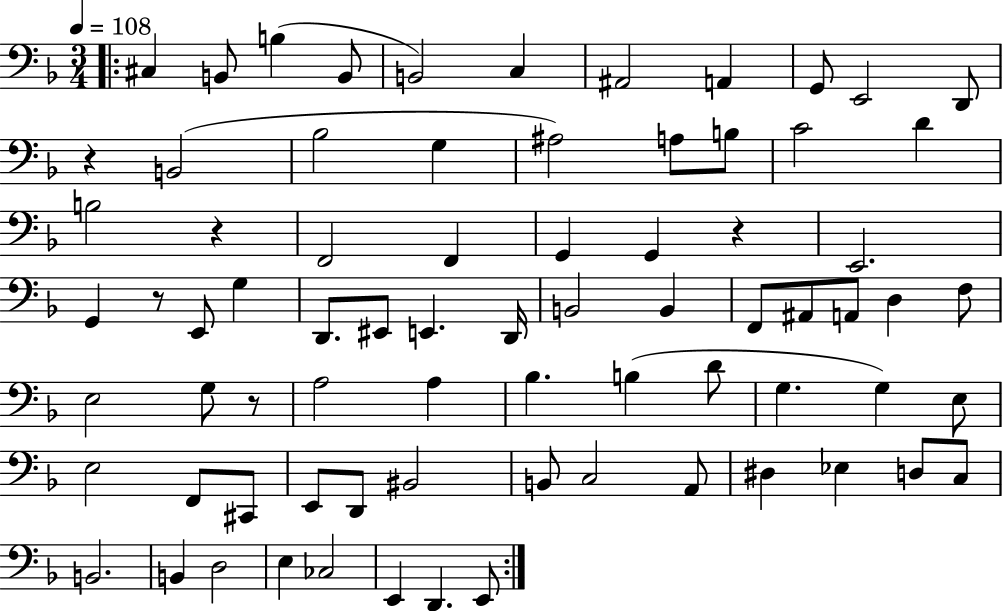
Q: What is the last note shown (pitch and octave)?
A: E2